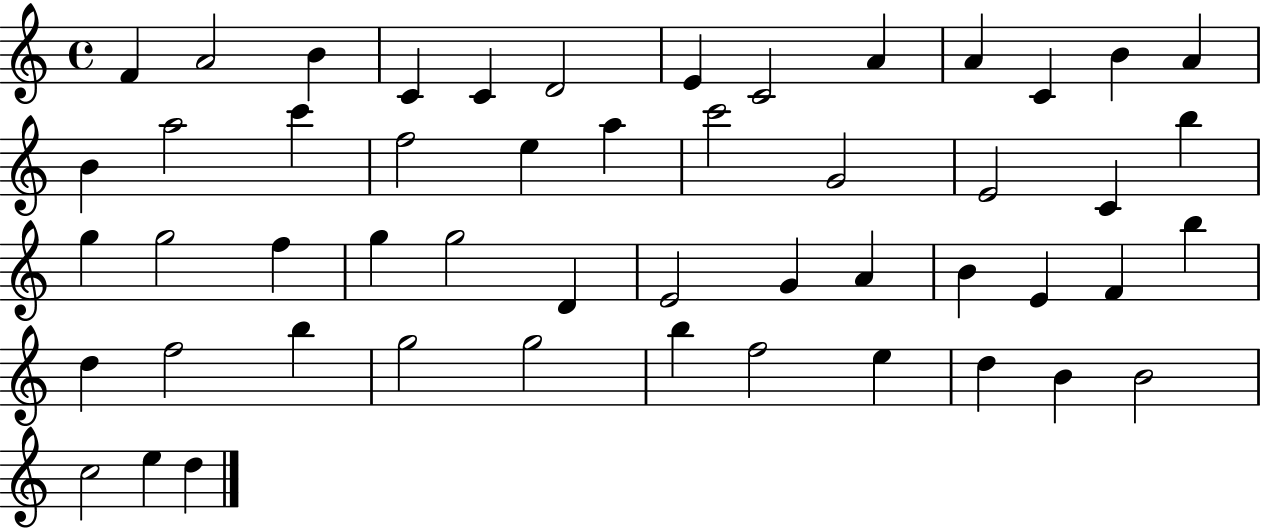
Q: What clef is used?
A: treble